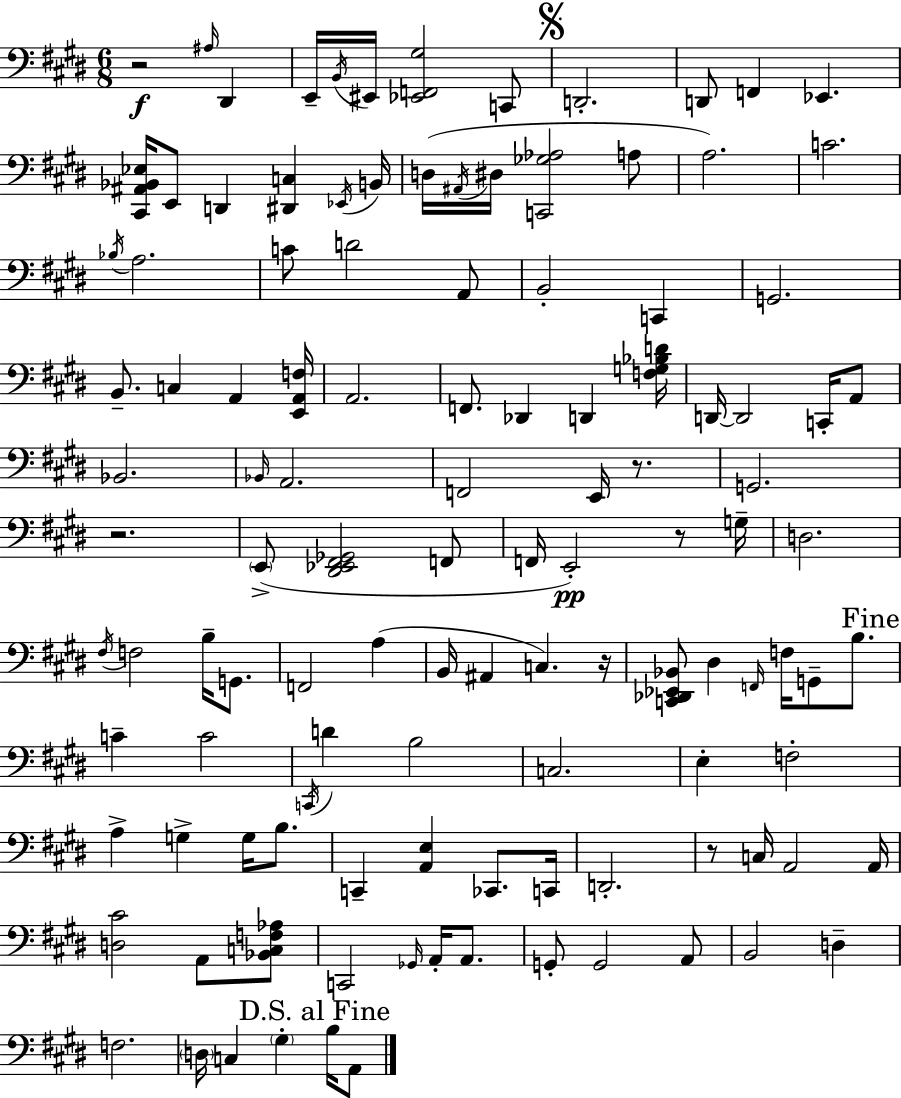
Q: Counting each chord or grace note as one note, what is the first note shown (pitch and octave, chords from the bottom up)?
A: A#3